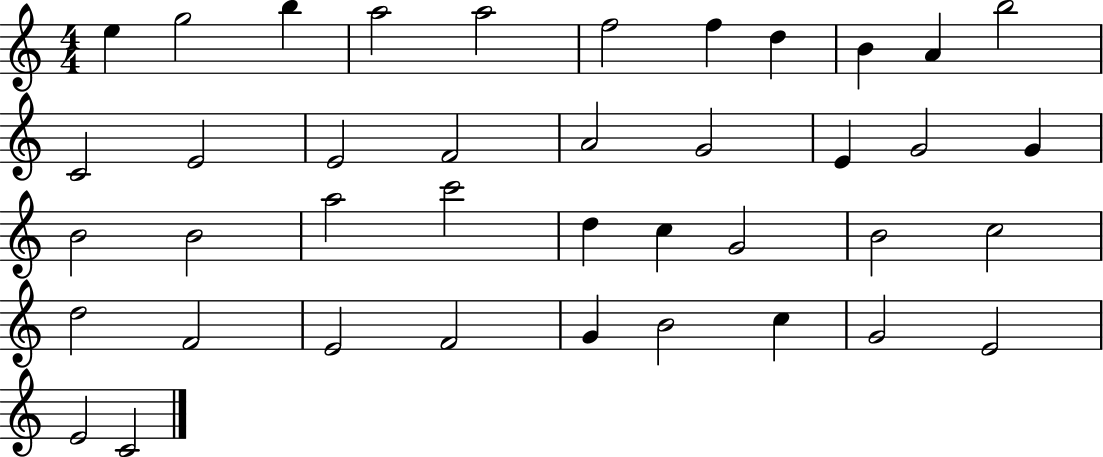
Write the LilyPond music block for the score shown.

{
  \clef treble
  \numericTimeSignature
  \time 4/4
  \key c \major
  e''4 g''2 b''4 | a''2 a''2 | f''2 f''4 d''4 | b'4 a'4 b''2 | \break c'2 e'2 | e'2 f'2 | a'2 g'2 | e'4 g'2 g'4 | \break b'2 b'2 | a''2 c'''2 | d''4 c''4 g'2 | b'2 c''2 | \break d''2 f'2 | e'2 f'2 | g'4 b'2 c''4 | g'2 e'2 | \break e'2 c'2 | \bar "|."
}